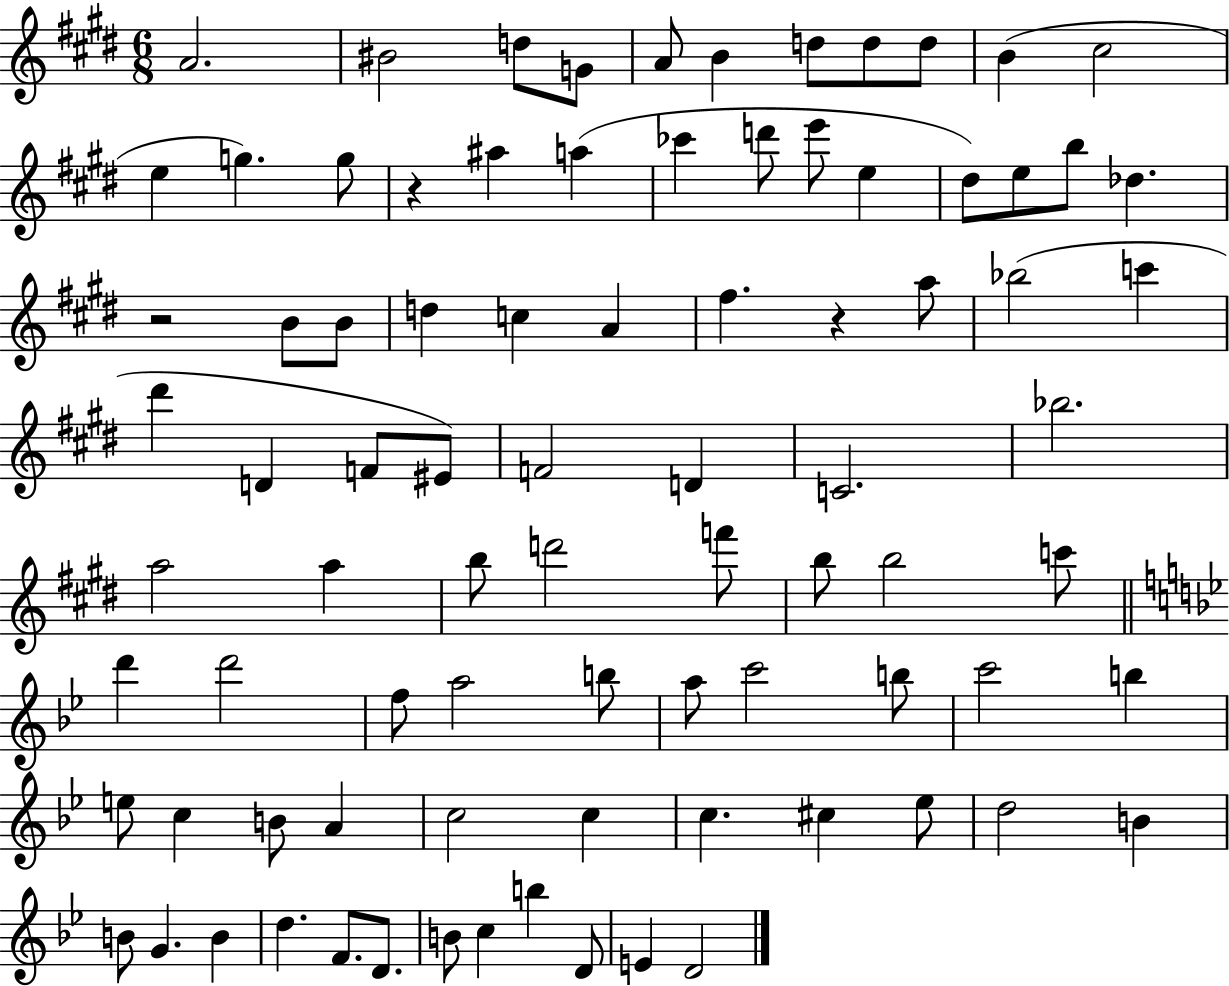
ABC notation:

X:1
T:
M:6/8
L:1/8
K:E
A6 | ^B4 =d =G | A B2 =d =d =d | (B2 c4 |
e2 =g3) =g | z2 ^a2 (=a2 | _c'2 =d' e' e2 | d) e b _d3 |
z4 B B | =d2 =c2 A2 | f3 z2 a | (_b4 =c'2 |
d'2 =D2 =F ^E) | =F4 =D2 | =C6 | _b6 |
a4 a2 | b =d'4 =f' | b b4 =c' ||
K:Bb
d'2 d'4 | f a4 =b | a c'4 =b | c'4 =b2 |
=e c2 =B A2 | c4 c2 | c3 ^c2 e | d4 =B2 |
=B G3 =B2 | d3 F3/2 D3/2 | =B c2 =b2 D | =E2 D4 |]